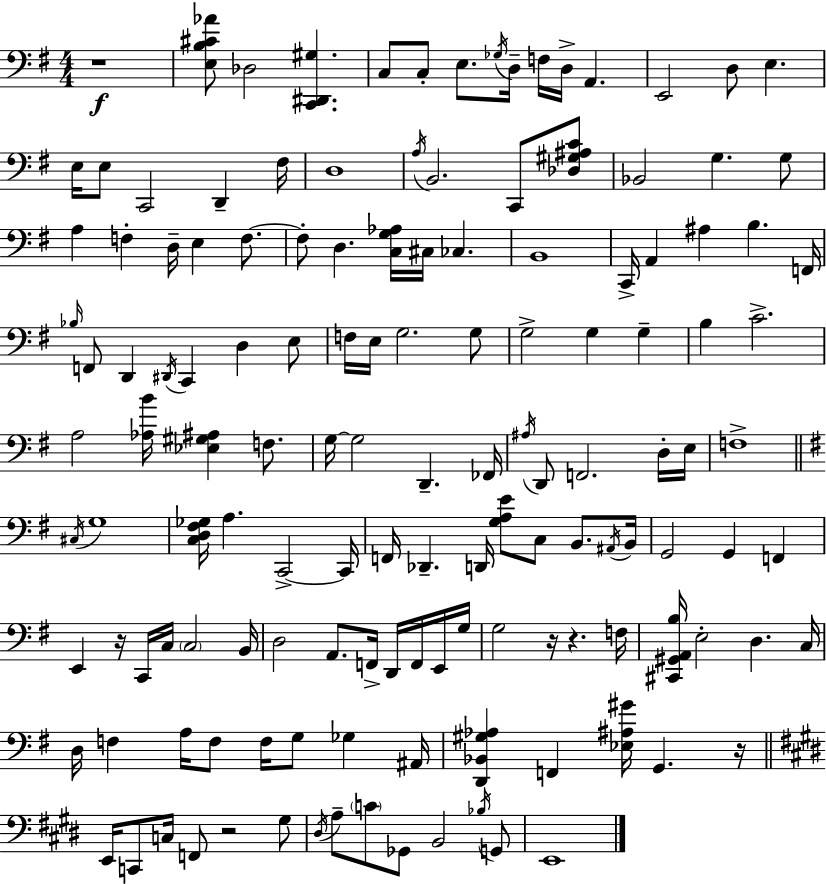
R/w [E3,B3,C#4,Ab4]/e Db3/h [C2,D#2,G#3]/q. C3/e C3/e E3/e. {Gb3/s} D3/s F3/s D3/s A2/q. E2/h D3/e E3/q. E3/s E3/e C2/h D2/q F#3/s D3/w {A3/s} B2/h. C2/e [Db3,G#3,A#3,C4]/e Bb2/h G3/q. G3/e A3/q F3/q D3/s E3/q F3/e. F3/e D3/q. [C3,G3,Ab3]/s C#3/s Cb3/q. B2/w C2/s A2/q A#3/q B3/q. F2/s {Bb3/s} F2/e D2/q {D#2/s} C2/q D3/q E3/e F3/s E3/s G3/h. G3/e G3/h G3/q G3/q B3/q C4/h. A3/h [Ab3,B4]/s [Eb3,G#3,A#3]/q F3/e. G3/s G3/h D2/q. Fb2/s {A#3/s} D2/e F2/h. D3/s E3/s F3/w {C#3/s} G3/w [C3,D3,F#3,Gb3]/s A3/q. C2/h C2/s F2/s Db2/q. D2/s [G3,A3,E4]/e C3/e B2/e. {A#2/s} B2/s G2/h G2/q F2/q E2/q R/s C2/s C3/s C3/h B2/s D3/h A2/e. F2/s D2/s F2/s E2/s G3/s G3/h R/s R/q. F3/s [C#2,G#2,A2,B3]/s E3/h D3/q. C3/s D3/s F3/q A3/s F3/e F3/s G3/e Gb3/q A#2/s [D2,Bb2,G#3,Ab3]/q F2/q [Eb3,A#3,G#4]/s G2/q. R/s E2/s C2/e C3/s F2/e R/h G#3/e {D#3/s} A3/e C4/e Gb2/e B2/h {Bb3/s} G2/e E2/w